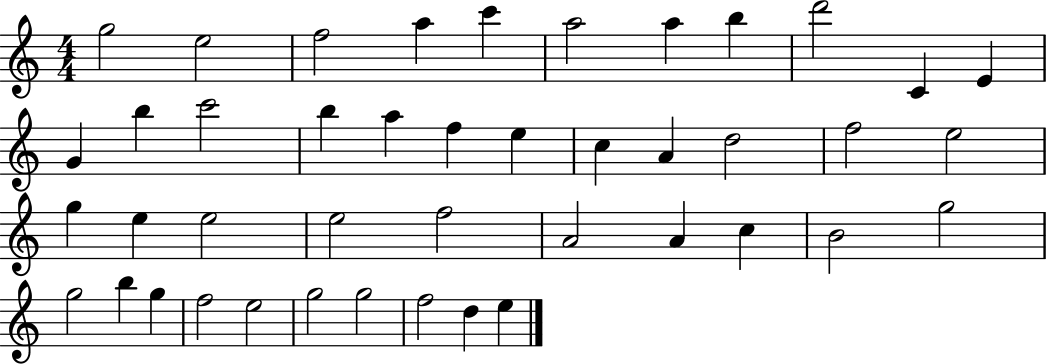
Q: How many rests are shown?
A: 0